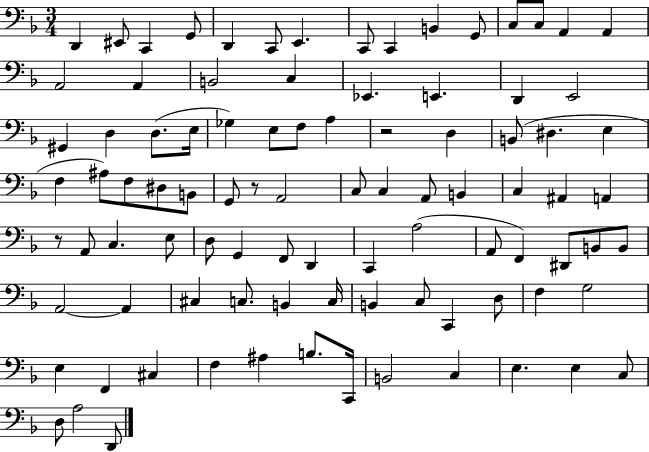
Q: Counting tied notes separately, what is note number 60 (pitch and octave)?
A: F2